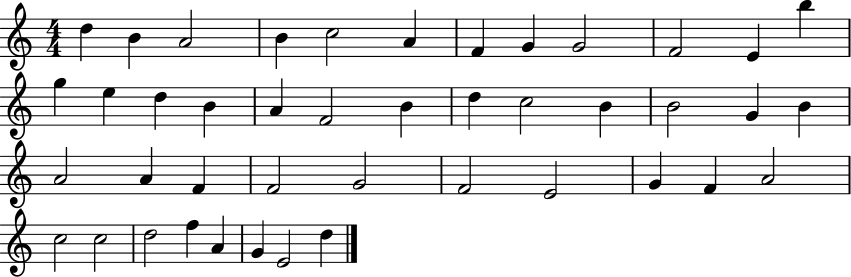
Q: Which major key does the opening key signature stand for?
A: C major